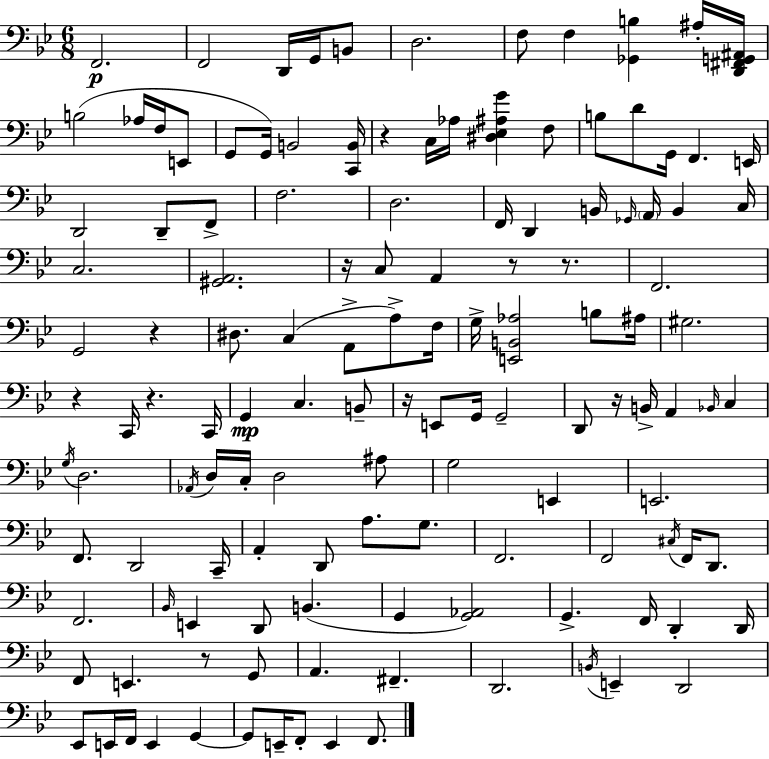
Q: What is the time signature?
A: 6/8